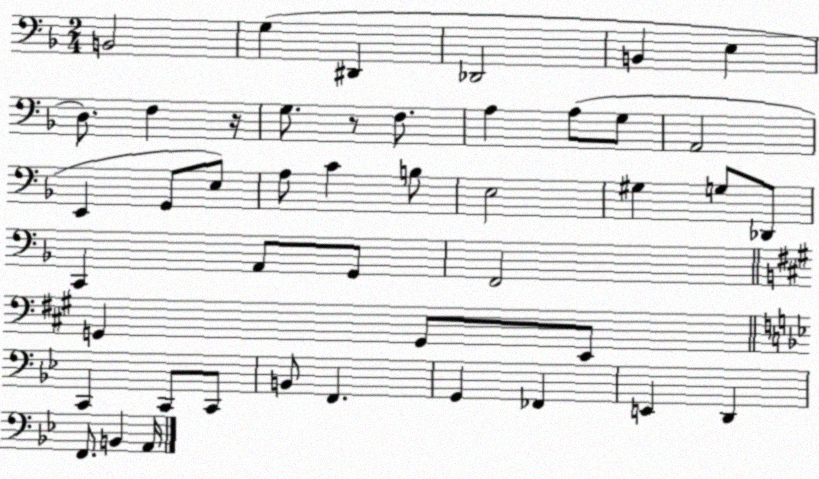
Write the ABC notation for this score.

X:1
T:
M:2/4
L:1/8
K:F clef=bass
=B,,4 | (G,2 ^D,,2 | _D,,4 | =B,,2 E,2 |
D,3/2) F,2 z/2 | G,3/2 z F,3/2 | A,2 (A, G, | A,,4 |
E,,2 G,, E,) | A, C2 =B, | E,4 | ^G,2 =G, _D,, |
C,,2 A,, G,, | F,,4 ||
K:A clef=bass
=G,,2 =G,, E,, ||
K:Bb clef=bass
C,,2 C,, C,, | =B,, F,,3 | G,,2 _F,,2 | =E,,2 D,,2 |
F,,3/2 =B,,2 A,,/2 |]